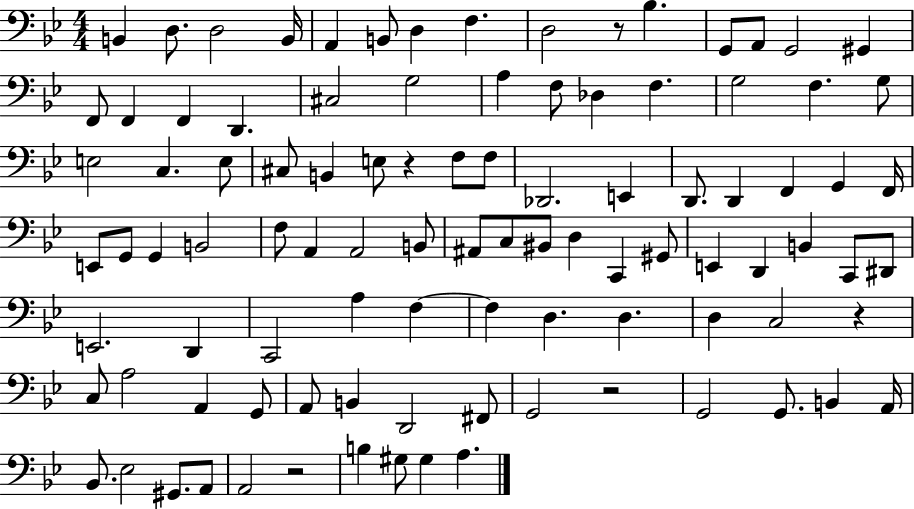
X:1
T:
M:4/4
L:1/8
K:Bb clef=bass
=B,,2 D,3/2 D,4 =B,,/2 | A,,2 =B,, D,2 F,3 | D,4 z B,3 | G,, A,, G,,4 ^G,,2 |
F,, F,,2 F,,2 D,,3 | ^C,4 G,4 | A,2 F, _D,2 F,3 | G,4 F,3 G, |
=E,4 C,3 =E, | ^C, =B,,2 =E, z2 F, F, | _D,,6 =E,,2 | D,,3/2 D,,2 F,,2 G,,2 F,,/2 |
=E,, G,, G,,2 =B,,4 | F, A,,2 A,,4 =B,, | ^A,, C, ^B,, D,2 C,,2 ^G,, | =E,,2 D,,2 =B,,2 C,, ^D,, |
=E,,6 D,,2 | C,,4 A,2 F,2- | F,2 D,3 D,3 | D,2 C,4 z2 |
C, A,4 A,,2 G,, | A,, =B,,2 D,,4 ^F,, | G,,4 z4 | G,,4 G,,3/2 =B,,2 A,,/2 |
B,,3/2 E,4 ^G,,3/2 A,, | A,,4 z4 | =B,2 ^G, ^G,2 A,3 |]